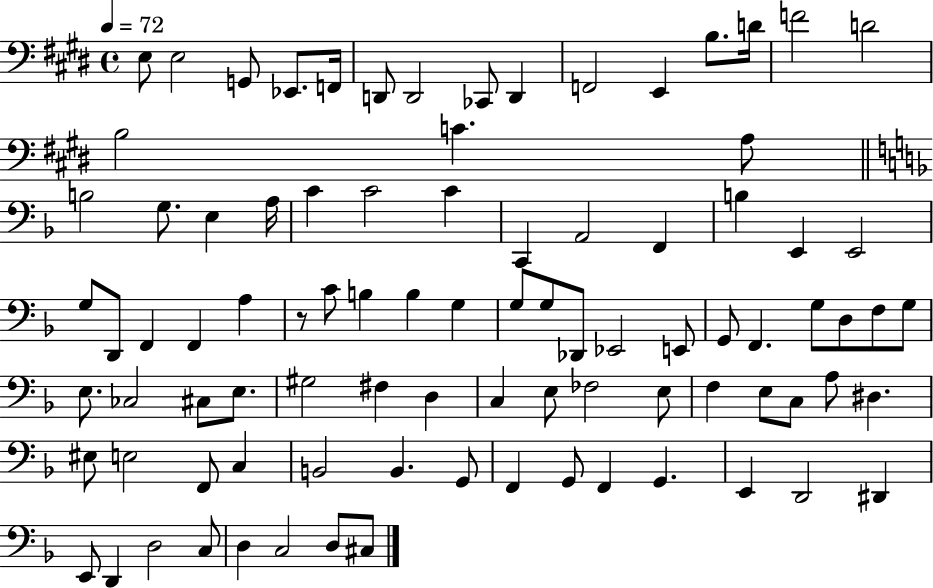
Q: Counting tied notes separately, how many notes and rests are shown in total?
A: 90